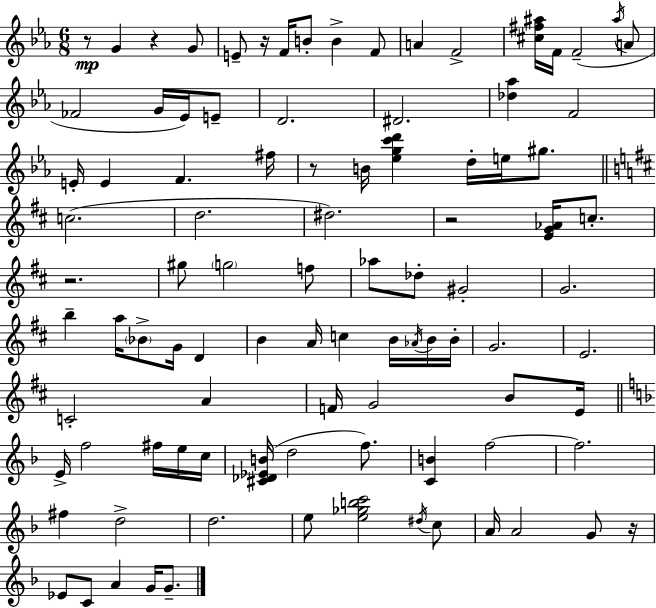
R/e G4/q R/q G4/e E4/e R/s F4/s B4/e B4/q F4/e A4/q F4/h [C#5,F#5,A#5]/s F4/s F4/h {A#5/s} A4/e Fb4/h G4/s Eb4/s E4/e D4/h. D#4/h. [Db5,Ab5]/q F4/h E4/s E4/q F4/q. F#5/s R/e B4/s [Eb5,G5,C6,D6]/q D5/s E5/s G#5/e. C5/h. D5/h. D#5/h. R/h [E4,G4,Ab4]/s C5/e. R/h. G#5/e G5/h F5/e Ab5/e Db5/e G#4/h G4/h. B5/q A5/s Bb4/e G4/s D4/q B4/q A4/s C5/q B4/s {Ab4/s} B4/s B4/s G4/h. E4/h. C4/h A4/q F4/s G4/h B4/e E4/s E4/s F5/h F#5/s E5/s C5/s [C#4,Db4,Eb4,B4]/s D5/h F5/e. [C4,B4]/q F5/h F5/h. F#5/q D5/h D5/h. E5/e [E5,Gb5,B5,C6]/h {D#5/s} C5/e A4/s A4/h G4/e R/s Eb4/e C4/e A4/q G4/s G4/e.